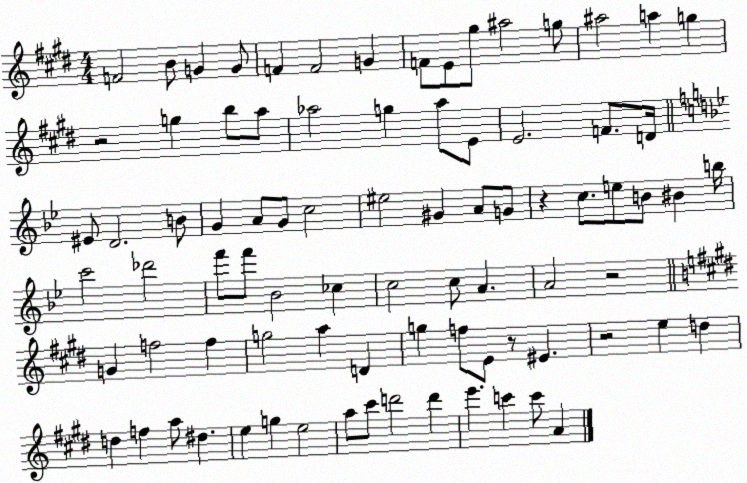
X:1
T:
M:4/4
L:1/8
K:E
=F4 B =G2 =G | =F2 =F4 =G2 | =F E g ^a4 =g | ^a4 =a2 =g2 |
z4 =g2 b a | _a4 =g2 _a E | E6 =F3/2 =D/2 ||
K:Bb
^E D6 =B | G2 A G c4 | ^e4 ^G2 A =G | z2 c3/2 =e =B ^B2 =b/2 |
c'4 _d'4 | f' f' B4 _c2 | c4 c A3 | A4 z4 ||
K:E
=G2 =f4 =f2 | =g4 a2 =D2 | =g2 =f E z ^E3 | z4 e2 =d2 |
=d2 =f2 a ^d3 | e2 =g2 e4 | a c' =d'4 =d'2 | e'3 =c'2 =c' A2 |]